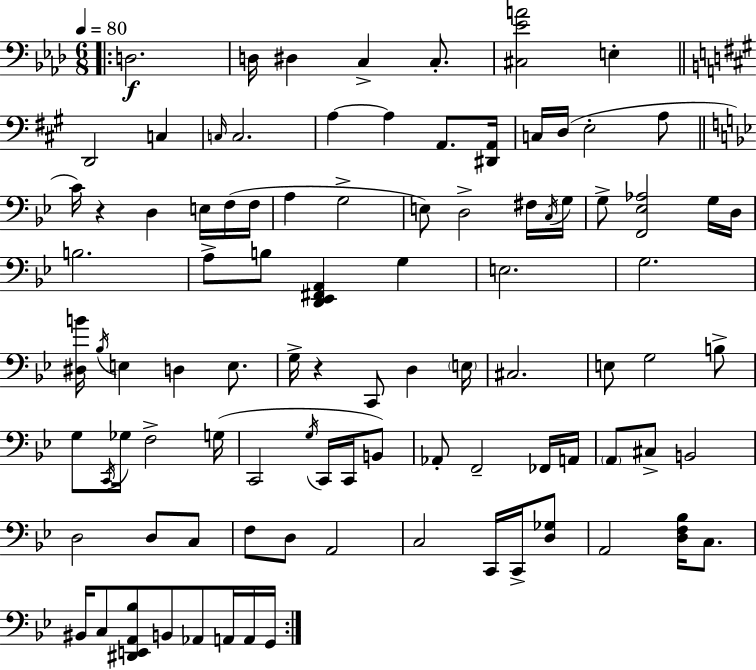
D3/h. D3/s D#3/q C3/q C3/e. [C#3,Eb4,A4]/h E3/q D2/h C3/q {C3/s} C3/h. A3/q A3/q A2/e. [D#2,A2]/s C3/s D3/s E3/h A3/e C4/s R/q D3/q E3/s F3/s F3/s A3/q G3/h E3/e D3/h F#3/s {C3/s} G3/s G3/e [F2,Eb3,Ab3]/h G3/s D3/s B3/h. A3/e B3/e [D2,Eb2,F#2,A2]/q G3/q E3/h. G3/h. [D#3,B4]/s {Bb3/s} E3/q D3/q E3/e. G3/s R/q C2/e D3/q E3/s C#3/h. E3/e G3/h B3/e G3/e {C2/s} Gb3/s F3/h G3/s C2/h {G3/s} C2/s C2/s B2/e Ab2/e F2/h Fb2/s A2/s A2/e C#3/e B2/h D3/h D3/e C3/e F3/e D3/e A2/h C3/h C2/s C2/s [D3,Gb3]/e A2/h [D3,F3,Bb3]/s C3/e. B#2/s C3/e [D#2,E2,A2,Bb3]/e B2/e Ab2/e A2/s A2/s G2/s